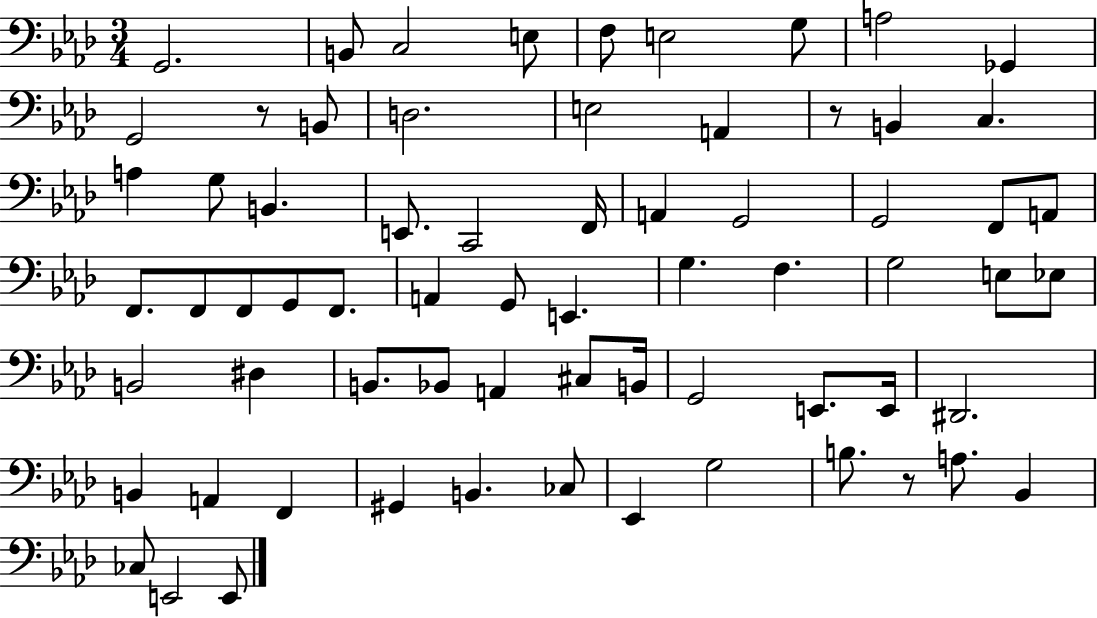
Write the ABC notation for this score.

X:1
T:
M:3/4
L:1/8
K:Ab clef=bass
G,,6 | =B,, C,4 =E, | F, =E,4 G, | =A,4 _G,,2 |
G,,4 z =B,, | =D,6 | =E,4 =A,,2 | z =B,,2 C,3 |
=A,2 G, =B,,3 | =E,,3/2 C,,4 F,,/2 | =A,,2 G,,4 | G,,4 F,, =A,, |
F,,3/2 F,, F,, G,, F,,3/2 | =A,,2 G,, =E,,3 | G,3 F,3 | G,4 =E, _E, |
=B,,4 ^D,2 | =B,,3/2 _B,, =A,,2 ^C, =B,,/2 | G,,4 =E,,3/2 =E,,/2 | ^D,,6 |
=B,,2 =A,,2 F,,2 | ^G,,2 =B,,3 _C, | E,,2 G,4 | =B,3/2 z =A,3/2 _B,,2 |
_C, =E,,4 =E,, |]